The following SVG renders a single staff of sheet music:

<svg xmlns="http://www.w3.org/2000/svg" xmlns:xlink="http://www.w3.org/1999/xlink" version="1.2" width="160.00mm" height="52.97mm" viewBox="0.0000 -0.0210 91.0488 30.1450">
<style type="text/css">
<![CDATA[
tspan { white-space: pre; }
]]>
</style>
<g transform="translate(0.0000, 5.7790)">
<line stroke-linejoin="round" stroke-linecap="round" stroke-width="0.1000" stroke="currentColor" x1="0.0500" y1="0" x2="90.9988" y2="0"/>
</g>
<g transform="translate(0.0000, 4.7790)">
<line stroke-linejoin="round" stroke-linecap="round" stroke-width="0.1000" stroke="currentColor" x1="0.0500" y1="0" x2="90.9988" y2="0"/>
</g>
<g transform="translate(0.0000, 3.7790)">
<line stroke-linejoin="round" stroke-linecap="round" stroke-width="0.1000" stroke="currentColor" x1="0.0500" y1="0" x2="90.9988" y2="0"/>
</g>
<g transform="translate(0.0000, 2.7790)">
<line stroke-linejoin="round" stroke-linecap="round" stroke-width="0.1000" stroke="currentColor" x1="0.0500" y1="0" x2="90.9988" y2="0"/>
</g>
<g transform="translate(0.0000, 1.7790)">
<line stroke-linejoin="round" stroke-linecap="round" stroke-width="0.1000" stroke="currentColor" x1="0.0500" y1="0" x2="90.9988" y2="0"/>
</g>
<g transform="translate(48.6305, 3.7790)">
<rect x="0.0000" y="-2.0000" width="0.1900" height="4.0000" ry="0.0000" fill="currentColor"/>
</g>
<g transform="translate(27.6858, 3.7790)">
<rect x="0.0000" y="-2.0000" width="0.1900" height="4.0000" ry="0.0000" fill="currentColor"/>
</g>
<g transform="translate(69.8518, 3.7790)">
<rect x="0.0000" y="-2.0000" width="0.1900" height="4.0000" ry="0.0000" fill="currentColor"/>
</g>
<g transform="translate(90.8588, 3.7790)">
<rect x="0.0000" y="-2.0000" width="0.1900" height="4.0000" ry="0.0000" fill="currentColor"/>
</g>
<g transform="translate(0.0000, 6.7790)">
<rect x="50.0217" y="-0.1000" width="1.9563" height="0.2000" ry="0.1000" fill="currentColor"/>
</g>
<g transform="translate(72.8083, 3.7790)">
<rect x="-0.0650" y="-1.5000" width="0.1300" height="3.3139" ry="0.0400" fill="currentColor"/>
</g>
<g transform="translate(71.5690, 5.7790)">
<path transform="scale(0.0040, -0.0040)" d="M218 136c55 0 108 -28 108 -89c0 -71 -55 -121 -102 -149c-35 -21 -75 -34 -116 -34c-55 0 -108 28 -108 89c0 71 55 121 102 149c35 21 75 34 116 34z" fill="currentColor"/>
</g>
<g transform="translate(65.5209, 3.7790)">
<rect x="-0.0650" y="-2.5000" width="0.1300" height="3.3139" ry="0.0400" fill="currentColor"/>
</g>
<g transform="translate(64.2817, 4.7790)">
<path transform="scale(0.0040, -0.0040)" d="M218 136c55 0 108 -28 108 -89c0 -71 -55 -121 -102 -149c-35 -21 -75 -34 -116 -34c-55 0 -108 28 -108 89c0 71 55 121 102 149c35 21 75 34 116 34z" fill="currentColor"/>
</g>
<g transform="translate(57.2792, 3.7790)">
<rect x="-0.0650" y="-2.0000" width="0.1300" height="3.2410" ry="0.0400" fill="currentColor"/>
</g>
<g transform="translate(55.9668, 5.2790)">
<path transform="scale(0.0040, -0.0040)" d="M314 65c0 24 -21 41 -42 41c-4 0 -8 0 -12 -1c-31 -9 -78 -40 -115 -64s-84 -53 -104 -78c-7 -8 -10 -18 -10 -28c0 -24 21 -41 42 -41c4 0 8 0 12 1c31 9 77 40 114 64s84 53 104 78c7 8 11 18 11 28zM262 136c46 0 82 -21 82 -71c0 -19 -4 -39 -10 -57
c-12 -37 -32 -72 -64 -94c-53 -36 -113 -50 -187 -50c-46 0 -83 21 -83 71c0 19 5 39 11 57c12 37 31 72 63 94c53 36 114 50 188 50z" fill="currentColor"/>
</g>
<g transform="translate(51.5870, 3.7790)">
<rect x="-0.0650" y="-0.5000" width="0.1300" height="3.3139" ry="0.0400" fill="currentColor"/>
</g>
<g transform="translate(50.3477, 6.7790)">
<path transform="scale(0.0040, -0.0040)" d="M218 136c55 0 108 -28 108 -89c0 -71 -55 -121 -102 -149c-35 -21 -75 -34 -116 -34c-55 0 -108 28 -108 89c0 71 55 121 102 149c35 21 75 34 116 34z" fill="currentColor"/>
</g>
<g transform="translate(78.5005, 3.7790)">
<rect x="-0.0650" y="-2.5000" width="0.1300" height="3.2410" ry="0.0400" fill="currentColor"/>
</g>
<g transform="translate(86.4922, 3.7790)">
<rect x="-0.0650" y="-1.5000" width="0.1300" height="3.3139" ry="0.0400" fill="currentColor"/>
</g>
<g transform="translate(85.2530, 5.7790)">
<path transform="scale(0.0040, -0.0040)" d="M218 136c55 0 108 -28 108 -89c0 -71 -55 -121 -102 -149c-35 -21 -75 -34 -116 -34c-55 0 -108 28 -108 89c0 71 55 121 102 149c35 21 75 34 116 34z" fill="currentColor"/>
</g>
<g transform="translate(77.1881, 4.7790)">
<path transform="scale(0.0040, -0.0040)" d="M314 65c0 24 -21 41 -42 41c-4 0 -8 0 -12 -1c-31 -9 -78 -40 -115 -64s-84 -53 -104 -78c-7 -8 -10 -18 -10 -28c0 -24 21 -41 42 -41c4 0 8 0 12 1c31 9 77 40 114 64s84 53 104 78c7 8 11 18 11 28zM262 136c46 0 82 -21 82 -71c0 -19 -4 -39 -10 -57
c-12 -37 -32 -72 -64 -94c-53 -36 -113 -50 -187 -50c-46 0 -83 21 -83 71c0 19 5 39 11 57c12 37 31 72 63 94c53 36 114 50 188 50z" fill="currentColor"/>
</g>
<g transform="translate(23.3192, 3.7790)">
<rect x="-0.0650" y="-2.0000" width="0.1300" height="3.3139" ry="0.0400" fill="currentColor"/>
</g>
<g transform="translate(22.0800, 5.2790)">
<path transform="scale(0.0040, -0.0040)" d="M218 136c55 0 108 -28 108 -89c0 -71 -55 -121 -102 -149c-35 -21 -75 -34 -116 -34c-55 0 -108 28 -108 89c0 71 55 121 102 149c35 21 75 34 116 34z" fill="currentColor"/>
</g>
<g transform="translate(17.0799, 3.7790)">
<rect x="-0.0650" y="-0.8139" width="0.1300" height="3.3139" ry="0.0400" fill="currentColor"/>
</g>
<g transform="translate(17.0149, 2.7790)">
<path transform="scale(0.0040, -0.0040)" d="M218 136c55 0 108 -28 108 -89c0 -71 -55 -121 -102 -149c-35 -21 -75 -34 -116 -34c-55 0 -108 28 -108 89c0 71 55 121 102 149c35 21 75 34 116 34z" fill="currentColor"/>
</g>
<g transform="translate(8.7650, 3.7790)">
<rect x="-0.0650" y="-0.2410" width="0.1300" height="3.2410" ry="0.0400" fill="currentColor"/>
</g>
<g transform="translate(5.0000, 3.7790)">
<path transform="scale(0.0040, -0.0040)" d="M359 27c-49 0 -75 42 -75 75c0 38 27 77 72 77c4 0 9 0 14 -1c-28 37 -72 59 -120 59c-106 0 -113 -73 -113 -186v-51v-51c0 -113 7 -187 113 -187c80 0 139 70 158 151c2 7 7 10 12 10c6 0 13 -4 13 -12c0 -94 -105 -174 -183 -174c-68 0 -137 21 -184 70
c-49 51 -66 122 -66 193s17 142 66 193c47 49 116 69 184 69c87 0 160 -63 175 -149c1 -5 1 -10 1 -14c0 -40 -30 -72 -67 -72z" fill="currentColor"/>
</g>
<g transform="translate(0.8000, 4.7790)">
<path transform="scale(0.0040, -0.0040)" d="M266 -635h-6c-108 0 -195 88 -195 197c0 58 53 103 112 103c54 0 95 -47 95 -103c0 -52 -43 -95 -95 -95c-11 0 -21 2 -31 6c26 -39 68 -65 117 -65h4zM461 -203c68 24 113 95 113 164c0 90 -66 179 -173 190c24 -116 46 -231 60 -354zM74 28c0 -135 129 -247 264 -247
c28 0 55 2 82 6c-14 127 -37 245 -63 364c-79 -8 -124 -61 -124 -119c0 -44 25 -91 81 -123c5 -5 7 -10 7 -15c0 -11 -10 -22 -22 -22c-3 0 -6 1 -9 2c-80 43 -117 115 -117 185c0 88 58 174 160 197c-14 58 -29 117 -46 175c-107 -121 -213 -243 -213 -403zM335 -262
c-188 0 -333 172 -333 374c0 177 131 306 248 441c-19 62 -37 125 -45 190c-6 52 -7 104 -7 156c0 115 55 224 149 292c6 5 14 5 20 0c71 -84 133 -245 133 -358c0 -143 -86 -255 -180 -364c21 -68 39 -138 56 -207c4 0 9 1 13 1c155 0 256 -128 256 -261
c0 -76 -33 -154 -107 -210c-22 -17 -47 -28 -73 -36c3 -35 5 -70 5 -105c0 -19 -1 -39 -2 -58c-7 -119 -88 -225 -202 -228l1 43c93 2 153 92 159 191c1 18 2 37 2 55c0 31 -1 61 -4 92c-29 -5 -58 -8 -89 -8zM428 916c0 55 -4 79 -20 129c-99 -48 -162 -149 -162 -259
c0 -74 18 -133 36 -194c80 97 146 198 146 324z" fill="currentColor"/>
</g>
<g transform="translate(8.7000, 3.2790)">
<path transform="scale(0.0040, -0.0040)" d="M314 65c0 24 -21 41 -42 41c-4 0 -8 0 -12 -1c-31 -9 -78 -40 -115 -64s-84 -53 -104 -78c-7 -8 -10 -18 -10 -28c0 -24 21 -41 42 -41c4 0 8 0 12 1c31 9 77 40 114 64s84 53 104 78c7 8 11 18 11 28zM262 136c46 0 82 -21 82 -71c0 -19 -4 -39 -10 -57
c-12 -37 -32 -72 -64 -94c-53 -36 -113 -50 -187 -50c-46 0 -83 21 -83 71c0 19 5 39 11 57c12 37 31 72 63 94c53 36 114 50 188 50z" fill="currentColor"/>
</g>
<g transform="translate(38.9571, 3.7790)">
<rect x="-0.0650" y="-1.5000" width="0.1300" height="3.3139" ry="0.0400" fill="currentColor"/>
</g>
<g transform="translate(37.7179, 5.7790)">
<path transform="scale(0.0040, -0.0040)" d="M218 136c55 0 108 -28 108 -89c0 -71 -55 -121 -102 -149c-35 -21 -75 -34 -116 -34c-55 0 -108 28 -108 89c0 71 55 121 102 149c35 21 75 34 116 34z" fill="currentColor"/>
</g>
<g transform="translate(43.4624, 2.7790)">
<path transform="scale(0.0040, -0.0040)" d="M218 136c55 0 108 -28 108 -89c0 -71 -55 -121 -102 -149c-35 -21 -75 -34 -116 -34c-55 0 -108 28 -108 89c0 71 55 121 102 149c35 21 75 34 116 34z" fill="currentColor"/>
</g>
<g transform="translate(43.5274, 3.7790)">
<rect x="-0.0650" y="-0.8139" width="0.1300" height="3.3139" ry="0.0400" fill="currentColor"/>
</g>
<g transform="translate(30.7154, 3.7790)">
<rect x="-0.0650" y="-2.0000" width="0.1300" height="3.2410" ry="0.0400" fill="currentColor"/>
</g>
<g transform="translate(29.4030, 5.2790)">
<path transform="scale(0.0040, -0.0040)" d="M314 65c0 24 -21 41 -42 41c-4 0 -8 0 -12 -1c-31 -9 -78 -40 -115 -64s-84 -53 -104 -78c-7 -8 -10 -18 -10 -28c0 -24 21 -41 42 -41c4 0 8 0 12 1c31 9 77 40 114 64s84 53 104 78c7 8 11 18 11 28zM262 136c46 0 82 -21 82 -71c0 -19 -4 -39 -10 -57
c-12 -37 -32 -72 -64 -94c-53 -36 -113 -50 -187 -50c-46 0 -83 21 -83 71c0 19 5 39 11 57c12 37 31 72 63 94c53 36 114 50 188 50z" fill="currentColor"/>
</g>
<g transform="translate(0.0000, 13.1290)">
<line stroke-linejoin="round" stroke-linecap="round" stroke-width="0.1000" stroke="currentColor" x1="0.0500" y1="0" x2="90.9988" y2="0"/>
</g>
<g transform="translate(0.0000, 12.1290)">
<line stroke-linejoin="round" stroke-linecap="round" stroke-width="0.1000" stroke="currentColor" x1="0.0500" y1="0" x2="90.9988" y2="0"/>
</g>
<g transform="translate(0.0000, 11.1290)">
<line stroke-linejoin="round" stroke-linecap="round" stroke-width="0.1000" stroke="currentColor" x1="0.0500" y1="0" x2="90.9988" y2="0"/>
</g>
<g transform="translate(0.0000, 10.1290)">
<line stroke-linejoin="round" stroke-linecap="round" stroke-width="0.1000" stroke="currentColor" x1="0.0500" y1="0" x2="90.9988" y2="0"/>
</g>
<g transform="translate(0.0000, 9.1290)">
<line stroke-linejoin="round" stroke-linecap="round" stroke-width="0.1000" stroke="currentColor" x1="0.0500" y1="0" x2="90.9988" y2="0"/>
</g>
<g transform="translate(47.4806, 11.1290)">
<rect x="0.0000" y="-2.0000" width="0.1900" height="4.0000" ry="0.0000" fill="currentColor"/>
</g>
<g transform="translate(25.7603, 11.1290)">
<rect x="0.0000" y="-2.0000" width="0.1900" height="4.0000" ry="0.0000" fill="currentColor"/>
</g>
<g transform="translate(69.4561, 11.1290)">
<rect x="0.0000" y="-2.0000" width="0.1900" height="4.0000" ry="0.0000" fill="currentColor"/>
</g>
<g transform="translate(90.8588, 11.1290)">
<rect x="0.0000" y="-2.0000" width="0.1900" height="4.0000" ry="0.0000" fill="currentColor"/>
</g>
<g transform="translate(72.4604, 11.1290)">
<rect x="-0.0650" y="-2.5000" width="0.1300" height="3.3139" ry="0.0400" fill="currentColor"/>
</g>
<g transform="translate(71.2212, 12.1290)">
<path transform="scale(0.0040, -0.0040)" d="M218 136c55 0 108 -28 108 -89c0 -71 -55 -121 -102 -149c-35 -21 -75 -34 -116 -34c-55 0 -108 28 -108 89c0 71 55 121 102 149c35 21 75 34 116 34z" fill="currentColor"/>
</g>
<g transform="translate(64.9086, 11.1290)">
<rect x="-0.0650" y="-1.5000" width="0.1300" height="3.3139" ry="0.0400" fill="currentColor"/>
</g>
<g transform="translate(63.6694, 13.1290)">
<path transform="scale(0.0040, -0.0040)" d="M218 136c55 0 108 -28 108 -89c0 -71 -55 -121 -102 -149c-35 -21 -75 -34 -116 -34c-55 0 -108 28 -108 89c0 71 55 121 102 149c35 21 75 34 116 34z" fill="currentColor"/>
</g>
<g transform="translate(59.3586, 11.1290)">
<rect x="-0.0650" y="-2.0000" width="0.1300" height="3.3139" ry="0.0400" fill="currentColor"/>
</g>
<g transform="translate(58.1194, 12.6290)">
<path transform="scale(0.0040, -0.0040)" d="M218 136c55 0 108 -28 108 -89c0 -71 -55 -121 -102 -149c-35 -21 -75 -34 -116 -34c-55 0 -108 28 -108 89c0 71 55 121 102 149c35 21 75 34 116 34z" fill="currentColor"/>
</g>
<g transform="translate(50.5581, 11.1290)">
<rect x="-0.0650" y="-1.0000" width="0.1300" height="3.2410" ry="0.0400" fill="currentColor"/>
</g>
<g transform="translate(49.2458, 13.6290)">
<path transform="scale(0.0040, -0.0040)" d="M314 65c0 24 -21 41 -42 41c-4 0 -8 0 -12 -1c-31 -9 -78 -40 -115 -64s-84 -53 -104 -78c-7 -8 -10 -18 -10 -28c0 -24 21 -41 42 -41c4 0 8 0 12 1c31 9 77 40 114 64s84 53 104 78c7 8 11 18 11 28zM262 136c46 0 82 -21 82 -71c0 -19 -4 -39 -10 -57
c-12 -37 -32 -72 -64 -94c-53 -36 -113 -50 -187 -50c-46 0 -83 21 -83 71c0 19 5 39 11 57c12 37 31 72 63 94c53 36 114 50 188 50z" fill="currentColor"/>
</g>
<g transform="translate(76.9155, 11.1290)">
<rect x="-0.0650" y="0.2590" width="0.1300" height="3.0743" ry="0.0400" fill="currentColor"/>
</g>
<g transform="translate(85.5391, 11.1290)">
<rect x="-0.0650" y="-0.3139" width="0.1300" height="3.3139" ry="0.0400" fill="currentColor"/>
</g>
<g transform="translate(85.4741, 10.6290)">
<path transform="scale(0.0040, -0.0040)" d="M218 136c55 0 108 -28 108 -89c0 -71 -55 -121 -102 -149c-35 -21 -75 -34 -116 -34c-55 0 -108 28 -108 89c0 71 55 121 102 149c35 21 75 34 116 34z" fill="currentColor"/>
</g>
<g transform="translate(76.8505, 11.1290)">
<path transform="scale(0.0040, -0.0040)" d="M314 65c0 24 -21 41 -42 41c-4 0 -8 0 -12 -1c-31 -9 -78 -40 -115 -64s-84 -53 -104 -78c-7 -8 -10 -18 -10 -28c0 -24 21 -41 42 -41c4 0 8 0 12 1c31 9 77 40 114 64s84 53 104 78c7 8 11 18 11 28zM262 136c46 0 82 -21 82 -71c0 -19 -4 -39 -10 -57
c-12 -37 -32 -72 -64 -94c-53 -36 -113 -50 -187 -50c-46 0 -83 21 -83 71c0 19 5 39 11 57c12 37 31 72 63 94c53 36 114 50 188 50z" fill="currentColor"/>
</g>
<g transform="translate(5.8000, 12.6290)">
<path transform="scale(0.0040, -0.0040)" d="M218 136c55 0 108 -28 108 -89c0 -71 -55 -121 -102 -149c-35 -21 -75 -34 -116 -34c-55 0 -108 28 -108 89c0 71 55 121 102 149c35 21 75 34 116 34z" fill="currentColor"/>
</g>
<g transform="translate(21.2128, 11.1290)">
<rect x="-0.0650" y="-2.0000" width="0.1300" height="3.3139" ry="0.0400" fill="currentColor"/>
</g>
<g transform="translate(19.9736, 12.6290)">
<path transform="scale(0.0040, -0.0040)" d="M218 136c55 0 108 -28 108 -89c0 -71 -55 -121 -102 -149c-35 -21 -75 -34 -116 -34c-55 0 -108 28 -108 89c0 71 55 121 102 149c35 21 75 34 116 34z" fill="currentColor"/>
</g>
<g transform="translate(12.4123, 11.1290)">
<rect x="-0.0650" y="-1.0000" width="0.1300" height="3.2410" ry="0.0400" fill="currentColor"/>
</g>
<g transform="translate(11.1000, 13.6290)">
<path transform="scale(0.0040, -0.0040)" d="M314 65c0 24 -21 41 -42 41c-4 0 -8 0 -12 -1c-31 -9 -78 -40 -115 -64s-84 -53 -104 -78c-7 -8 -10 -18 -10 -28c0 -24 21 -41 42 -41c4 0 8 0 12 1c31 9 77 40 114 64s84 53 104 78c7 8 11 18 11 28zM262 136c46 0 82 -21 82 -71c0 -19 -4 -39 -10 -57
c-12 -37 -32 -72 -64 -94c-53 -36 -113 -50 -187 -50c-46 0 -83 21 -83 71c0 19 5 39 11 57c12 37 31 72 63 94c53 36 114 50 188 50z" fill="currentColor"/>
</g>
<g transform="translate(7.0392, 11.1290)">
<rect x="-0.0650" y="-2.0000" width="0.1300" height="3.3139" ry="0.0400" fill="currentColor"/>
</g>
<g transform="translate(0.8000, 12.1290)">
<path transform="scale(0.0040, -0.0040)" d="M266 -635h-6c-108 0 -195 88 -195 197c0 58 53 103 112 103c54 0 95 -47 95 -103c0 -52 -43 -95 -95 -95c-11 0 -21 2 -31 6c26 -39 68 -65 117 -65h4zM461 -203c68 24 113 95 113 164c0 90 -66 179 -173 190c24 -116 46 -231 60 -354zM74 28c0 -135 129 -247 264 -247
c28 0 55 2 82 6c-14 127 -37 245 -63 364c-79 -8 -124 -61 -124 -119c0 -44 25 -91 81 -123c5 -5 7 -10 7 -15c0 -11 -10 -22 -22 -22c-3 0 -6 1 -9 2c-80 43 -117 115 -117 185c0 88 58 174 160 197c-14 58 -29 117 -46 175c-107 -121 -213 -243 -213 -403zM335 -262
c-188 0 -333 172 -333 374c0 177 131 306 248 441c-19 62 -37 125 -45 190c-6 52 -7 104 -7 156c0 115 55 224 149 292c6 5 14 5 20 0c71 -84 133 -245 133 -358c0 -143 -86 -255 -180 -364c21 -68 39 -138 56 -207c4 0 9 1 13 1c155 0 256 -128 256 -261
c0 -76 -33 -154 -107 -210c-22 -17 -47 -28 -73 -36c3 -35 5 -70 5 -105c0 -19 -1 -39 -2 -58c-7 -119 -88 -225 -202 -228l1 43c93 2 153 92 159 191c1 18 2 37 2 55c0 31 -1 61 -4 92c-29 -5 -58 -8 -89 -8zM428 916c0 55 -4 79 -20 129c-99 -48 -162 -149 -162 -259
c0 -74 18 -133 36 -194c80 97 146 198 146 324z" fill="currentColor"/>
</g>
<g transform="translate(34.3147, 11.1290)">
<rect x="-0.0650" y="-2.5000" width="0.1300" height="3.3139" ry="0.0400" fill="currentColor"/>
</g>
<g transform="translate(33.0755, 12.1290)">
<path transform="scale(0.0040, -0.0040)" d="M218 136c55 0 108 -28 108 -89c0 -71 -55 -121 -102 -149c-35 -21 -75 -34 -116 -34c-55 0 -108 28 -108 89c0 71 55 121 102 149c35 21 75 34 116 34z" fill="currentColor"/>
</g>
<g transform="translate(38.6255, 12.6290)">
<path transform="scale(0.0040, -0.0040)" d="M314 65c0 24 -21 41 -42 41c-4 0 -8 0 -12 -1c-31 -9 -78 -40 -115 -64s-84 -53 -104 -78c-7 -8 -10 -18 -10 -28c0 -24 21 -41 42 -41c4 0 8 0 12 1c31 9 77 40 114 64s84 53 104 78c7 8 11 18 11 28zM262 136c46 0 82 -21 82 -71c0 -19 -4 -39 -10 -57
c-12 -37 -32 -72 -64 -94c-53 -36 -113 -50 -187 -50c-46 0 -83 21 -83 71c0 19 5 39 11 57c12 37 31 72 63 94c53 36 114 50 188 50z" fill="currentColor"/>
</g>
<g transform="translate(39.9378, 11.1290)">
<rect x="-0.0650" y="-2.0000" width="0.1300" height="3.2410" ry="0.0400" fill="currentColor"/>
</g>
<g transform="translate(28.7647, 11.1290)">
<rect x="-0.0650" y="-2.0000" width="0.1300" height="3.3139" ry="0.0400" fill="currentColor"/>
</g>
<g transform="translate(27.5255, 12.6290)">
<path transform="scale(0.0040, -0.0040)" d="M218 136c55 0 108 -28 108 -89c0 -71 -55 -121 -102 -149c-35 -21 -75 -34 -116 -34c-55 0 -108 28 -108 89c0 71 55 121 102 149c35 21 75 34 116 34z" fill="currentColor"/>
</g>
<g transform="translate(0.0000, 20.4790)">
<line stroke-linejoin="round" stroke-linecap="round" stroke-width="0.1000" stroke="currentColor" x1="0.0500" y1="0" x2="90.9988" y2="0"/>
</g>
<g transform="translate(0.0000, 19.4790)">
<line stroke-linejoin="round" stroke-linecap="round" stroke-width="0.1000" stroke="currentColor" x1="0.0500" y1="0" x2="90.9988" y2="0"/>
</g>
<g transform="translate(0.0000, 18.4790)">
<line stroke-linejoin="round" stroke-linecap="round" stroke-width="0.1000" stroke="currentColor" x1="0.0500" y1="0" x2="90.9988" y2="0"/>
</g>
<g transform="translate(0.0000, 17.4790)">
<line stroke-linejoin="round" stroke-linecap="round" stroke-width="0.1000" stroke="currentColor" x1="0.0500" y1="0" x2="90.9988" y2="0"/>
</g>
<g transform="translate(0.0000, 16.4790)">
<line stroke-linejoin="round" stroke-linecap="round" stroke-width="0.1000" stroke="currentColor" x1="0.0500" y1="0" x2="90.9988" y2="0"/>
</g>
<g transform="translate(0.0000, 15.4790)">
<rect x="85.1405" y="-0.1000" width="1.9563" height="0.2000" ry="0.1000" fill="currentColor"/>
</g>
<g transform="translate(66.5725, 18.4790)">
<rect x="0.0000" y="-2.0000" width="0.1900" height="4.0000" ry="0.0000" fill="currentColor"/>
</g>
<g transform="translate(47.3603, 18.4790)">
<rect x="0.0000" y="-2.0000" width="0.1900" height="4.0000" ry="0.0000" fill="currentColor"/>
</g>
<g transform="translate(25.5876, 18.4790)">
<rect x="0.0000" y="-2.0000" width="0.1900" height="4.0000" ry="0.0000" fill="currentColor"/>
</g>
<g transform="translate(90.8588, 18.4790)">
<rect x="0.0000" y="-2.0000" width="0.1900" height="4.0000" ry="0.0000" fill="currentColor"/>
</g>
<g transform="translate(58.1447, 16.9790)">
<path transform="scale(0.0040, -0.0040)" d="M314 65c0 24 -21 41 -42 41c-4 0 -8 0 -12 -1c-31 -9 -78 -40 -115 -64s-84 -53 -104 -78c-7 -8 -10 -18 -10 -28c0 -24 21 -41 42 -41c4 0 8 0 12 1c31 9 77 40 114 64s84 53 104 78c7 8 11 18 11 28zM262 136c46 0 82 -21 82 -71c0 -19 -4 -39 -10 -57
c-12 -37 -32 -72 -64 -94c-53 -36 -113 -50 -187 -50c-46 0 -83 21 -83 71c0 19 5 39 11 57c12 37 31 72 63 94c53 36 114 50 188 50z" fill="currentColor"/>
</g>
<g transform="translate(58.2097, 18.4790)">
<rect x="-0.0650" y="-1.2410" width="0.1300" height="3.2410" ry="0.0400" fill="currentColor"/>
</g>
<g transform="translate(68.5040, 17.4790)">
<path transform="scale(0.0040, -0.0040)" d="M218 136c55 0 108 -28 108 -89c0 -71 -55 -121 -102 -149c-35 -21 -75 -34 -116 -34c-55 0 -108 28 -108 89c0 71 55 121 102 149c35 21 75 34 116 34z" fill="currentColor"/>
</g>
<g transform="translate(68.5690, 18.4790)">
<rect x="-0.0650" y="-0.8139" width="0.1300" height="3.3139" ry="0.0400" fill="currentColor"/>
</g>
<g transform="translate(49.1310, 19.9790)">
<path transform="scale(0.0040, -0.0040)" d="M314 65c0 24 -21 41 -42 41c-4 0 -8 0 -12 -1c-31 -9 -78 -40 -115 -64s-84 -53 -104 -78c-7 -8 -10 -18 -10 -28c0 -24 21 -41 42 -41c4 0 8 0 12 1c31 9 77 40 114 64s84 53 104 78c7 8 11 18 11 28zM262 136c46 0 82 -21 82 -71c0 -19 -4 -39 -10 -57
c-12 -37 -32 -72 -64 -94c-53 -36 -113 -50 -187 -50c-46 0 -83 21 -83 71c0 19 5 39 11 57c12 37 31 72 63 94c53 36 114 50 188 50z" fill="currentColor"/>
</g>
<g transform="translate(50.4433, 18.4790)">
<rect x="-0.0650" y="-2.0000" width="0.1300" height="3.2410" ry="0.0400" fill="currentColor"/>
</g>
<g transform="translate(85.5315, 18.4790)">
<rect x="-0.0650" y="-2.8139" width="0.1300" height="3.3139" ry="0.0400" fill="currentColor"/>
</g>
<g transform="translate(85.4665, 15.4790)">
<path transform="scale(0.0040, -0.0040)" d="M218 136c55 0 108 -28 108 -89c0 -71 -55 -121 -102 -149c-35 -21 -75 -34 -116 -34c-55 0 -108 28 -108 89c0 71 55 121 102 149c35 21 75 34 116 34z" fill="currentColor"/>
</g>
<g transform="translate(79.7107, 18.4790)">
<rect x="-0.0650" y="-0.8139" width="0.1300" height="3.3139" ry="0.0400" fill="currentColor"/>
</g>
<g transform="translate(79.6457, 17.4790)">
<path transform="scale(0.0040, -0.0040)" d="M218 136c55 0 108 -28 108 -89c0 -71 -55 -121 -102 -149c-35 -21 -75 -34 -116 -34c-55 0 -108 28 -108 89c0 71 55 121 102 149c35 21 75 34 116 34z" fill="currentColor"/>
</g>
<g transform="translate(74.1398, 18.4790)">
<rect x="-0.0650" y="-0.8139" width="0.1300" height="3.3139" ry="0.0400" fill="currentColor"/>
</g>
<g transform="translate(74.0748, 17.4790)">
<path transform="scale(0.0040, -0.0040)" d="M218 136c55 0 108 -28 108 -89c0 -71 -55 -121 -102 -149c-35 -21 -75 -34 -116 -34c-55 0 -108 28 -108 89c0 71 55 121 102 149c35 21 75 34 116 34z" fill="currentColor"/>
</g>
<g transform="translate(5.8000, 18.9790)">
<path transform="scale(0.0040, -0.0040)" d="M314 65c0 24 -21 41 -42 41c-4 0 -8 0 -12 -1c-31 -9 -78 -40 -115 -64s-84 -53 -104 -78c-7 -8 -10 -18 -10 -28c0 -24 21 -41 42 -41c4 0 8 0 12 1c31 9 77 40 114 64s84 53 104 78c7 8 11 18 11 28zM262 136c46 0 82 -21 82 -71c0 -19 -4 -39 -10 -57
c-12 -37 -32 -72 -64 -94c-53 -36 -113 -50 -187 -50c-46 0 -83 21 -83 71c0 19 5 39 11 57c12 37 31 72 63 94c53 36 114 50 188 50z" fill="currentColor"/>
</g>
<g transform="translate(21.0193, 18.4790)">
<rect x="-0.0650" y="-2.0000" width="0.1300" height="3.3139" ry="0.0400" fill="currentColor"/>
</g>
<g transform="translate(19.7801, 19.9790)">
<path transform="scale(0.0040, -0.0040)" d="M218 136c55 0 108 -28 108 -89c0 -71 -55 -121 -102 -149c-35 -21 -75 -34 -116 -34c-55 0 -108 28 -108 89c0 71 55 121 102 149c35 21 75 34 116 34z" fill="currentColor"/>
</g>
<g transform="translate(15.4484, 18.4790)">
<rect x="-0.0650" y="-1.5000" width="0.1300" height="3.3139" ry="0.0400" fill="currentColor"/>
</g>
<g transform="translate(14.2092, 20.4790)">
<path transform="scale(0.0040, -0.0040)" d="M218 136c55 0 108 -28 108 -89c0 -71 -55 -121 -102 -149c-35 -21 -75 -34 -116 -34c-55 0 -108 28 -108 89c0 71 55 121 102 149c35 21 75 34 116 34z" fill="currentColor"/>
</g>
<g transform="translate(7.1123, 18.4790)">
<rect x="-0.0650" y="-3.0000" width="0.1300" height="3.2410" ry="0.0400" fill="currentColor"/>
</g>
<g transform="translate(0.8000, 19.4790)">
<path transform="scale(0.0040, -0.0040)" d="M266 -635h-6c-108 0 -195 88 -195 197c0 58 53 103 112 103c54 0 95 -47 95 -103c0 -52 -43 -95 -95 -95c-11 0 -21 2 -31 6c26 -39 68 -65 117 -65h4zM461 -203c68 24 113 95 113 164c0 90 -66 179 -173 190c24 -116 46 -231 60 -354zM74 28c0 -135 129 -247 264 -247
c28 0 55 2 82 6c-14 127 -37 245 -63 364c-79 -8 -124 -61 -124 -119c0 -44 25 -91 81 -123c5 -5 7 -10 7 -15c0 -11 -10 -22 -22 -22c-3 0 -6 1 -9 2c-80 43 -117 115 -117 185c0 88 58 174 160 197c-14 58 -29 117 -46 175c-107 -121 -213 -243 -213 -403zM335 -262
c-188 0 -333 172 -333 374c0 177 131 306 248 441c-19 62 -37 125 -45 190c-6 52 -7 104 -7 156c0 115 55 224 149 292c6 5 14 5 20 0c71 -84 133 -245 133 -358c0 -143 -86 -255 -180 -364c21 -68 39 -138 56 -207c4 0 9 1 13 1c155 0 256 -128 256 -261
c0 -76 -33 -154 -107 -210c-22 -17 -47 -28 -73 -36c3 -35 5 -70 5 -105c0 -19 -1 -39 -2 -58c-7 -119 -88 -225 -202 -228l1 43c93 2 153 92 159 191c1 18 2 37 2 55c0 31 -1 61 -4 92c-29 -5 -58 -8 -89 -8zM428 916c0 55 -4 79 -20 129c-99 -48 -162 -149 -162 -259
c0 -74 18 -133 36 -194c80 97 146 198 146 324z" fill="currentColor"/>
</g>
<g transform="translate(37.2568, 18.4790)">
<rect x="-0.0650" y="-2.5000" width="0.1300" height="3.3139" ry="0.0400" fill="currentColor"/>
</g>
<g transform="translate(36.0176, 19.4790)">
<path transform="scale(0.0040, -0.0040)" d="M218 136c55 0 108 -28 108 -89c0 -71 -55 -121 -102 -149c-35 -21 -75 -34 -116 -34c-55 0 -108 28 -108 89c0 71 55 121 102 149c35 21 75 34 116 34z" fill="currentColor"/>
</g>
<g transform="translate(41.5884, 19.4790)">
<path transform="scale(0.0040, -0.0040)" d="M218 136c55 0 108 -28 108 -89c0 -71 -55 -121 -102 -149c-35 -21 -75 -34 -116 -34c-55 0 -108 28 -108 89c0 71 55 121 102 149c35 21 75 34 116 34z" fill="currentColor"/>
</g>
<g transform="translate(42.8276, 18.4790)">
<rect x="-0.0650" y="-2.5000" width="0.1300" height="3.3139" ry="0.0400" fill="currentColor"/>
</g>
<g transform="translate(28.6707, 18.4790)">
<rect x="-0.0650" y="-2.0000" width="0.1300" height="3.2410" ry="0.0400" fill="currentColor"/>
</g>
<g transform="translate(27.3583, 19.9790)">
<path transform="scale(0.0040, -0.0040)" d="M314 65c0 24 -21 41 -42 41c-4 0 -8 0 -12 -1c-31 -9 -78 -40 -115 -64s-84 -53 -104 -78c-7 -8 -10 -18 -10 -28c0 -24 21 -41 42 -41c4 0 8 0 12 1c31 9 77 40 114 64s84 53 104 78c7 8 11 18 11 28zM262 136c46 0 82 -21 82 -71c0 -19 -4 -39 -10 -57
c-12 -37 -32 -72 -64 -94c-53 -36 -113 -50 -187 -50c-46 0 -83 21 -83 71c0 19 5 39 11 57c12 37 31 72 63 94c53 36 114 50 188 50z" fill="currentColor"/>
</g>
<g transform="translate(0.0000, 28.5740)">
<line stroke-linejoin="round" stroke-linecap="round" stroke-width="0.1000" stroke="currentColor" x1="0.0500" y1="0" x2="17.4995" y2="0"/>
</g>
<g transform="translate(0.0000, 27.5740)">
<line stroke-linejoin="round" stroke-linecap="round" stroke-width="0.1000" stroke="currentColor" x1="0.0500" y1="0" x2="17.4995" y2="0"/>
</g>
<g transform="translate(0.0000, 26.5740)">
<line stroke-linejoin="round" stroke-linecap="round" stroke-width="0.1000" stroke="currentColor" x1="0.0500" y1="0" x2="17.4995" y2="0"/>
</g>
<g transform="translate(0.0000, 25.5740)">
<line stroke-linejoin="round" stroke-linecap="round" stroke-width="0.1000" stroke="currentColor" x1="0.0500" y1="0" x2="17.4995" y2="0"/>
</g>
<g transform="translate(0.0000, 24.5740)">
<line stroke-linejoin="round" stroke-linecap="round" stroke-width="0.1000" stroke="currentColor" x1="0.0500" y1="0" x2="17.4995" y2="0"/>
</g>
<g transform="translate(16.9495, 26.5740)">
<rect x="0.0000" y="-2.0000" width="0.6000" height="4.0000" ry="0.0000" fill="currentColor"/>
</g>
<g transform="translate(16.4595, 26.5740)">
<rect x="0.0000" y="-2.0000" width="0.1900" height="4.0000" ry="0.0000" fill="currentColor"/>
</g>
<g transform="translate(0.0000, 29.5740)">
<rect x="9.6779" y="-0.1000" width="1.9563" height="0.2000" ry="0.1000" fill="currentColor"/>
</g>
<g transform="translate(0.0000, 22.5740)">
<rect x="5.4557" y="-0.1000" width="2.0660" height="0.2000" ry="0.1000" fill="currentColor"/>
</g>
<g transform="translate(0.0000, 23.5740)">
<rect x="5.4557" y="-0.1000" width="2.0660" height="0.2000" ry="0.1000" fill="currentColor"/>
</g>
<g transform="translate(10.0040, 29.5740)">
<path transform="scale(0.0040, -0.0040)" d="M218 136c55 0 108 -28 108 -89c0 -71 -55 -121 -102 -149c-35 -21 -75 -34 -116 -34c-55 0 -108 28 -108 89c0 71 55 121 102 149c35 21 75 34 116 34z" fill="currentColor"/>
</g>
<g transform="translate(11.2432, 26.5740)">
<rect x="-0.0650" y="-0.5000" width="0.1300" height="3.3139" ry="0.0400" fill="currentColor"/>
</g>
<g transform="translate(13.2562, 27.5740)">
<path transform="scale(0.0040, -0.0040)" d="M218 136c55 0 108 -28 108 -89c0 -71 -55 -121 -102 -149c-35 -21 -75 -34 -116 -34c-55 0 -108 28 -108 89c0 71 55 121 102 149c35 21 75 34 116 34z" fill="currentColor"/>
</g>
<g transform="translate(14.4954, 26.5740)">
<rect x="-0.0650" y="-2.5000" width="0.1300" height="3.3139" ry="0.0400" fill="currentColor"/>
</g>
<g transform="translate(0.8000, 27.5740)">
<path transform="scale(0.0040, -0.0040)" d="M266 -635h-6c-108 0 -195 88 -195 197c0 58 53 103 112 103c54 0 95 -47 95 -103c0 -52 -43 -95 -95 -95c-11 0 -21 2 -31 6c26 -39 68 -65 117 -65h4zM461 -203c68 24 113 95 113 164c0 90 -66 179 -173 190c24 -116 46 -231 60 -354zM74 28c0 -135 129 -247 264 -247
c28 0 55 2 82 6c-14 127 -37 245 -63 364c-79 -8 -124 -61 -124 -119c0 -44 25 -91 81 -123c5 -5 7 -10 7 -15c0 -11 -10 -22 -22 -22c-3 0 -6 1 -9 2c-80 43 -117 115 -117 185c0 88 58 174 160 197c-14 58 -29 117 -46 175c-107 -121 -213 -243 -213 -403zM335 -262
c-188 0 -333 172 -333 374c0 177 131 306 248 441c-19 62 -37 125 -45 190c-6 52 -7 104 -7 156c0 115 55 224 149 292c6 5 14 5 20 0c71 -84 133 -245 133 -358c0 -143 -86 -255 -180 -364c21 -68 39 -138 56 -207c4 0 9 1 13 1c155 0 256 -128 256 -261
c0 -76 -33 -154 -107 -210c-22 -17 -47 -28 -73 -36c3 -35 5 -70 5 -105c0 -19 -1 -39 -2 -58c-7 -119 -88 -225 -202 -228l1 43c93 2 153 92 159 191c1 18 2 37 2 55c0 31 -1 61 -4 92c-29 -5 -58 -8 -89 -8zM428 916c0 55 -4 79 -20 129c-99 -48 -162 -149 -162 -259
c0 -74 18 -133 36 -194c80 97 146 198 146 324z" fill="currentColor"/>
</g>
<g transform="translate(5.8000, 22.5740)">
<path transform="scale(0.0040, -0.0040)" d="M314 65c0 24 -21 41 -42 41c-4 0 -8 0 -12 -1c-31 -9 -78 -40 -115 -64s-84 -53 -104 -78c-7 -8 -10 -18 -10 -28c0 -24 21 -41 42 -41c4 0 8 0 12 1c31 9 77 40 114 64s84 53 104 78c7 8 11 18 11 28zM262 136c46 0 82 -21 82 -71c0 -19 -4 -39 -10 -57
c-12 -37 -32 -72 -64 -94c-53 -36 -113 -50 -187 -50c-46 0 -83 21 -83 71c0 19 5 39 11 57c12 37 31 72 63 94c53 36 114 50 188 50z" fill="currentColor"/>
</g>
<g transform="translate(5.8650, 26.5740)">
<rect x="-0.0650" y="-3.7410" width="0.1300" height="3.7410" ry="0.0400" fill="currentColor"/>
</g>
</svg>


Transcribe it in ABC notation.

X:1
T:
M:C
L:1/8
K:C
c4 d2 F2 | F4 E2 d2 | C2 F4 G2 | E2 G4 E2 |
F2 D4 F2 | F2 G2 F4 | D4 F2 E2 | G2 B4 c2 |
A4 E2 F2 | F4 G2 G2 | F4 e4 | d2 d2 d2 a2 |
c'4 C2 G2 |]